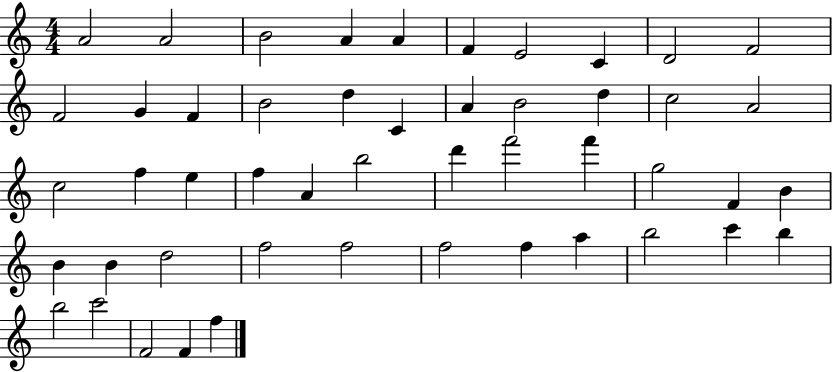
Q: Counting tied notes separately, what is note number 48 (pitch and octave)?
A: F4